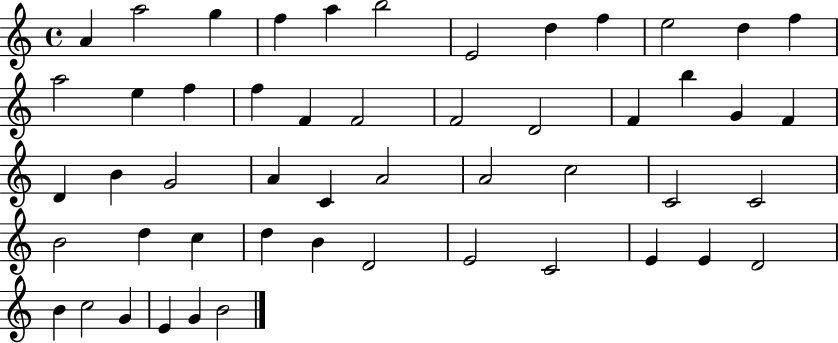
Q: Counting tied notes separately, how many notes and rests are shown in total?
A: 51